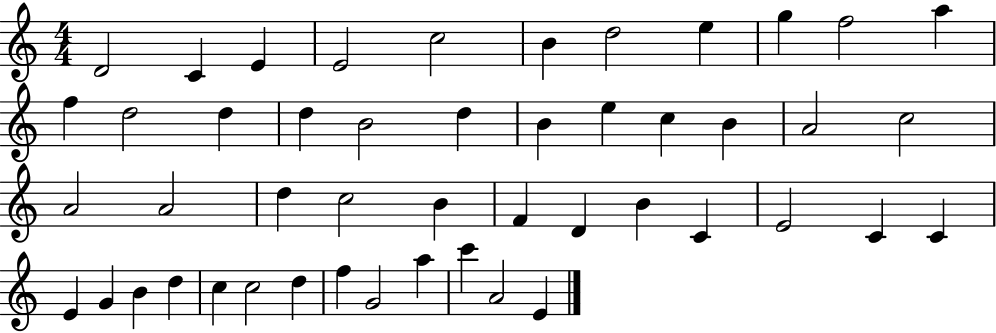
X:1
T:
M:4/4
L:1/8
K:C
D4 C2 E2 | E4 c4 | B2 d4 e2 | g2 f4 a2 |
f2 d4 d2 | d2 B4 d2 | B2 e2 c2 B2 | A4 c4 |
A4 A4 | d2 c4 B2 | F2 D2 B2 C2 | E4 C2 C2 |
E2 G2 B2 d2 | c2 c4 d2 | f2 G4 a2 | c'2 A4 E2 |]